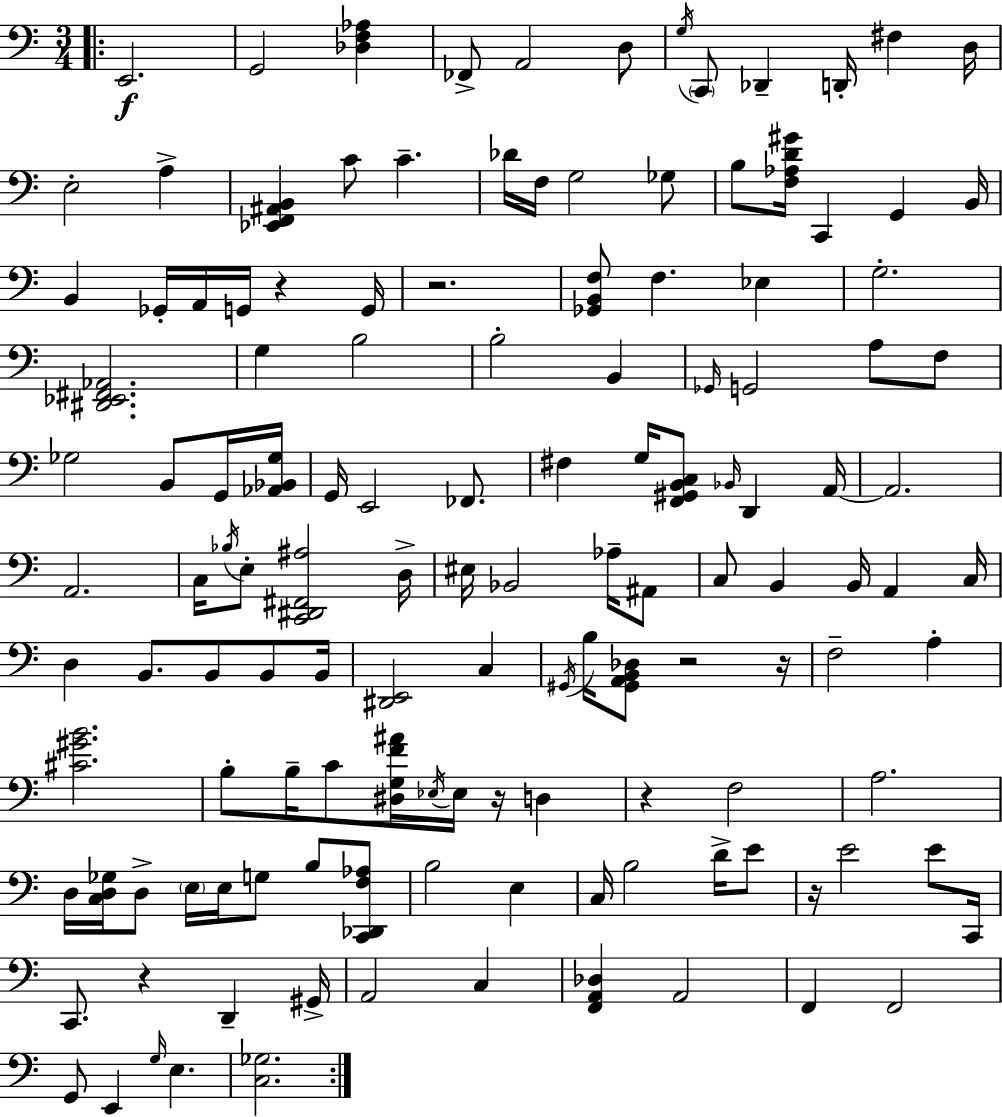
E2/h. G2/h [Db3,F3,Ab3]/q Fb2/e A2/h D3/e {G3/s} C2/e Db2/q D2/s F#3/q D3/s E3/h A3/q [Eb2,F2,A#2,B2]/q C4/e C4/q. Db4/s F3/s G3/h Gb3/e B3/e [F3,Ab3,D4,G#4]/s C2/q G2/q B2/s B2/q Gb2/s A2/s G2/s R/q G2/s R/h. [Gb2,B2,F3]/e F3/q. Eb3/q G3/h. [D#2,Eb2,F#2,Ab2]/h. G3/q B3/h B3/h B2/q {Gb2/s} G2/h A3/e F3/e Gb3/h B2/e G2/s [Ab2,Bb2,Gb3]/s G2/s E2/h Fb2/e. F#3/q G3/s [F2,G#2,B2,C3]/e {Bb2/s} D2/q A2/s A2/h. A2/h. C3/s {Bb3/s} E3/e [C2,D#2,F#2,A#3]/h D3/s E#3/s Bb2/h Ab3/s A#2/e C3/e B2/q B2/s A2/q C3/s D3/q B2/e. B2/e B2/e B2/s [D#2,E2]/h C3/q {G#2/s} B3/s [G#2,A2,B2,Db3]/e R/h R/s F3/h A3/q [C#4,G#4,B4]/h. B3/e B3/s C4/e [D#3,G3,F4,A#4]/s {Eb3/s} Eb3/s R/s D3/q R/q F3/h A3/h. D3/s [C3,D3,Gb3]/s D3/e E3/s E3/s G3/e B3/e [C2,Db2,F3,Ab3]/e B3/h E3/q C3/s B3/h D4/s E4/e R/s E4/h E4/e C2/s C2/e. R/q D2/q G#2/s A2/h C3/q [F2,A2,Db3]/q A2/h F2/q F2/h G2/e E2/q {G3/s} E3/q. [C3,Gb3]/h.